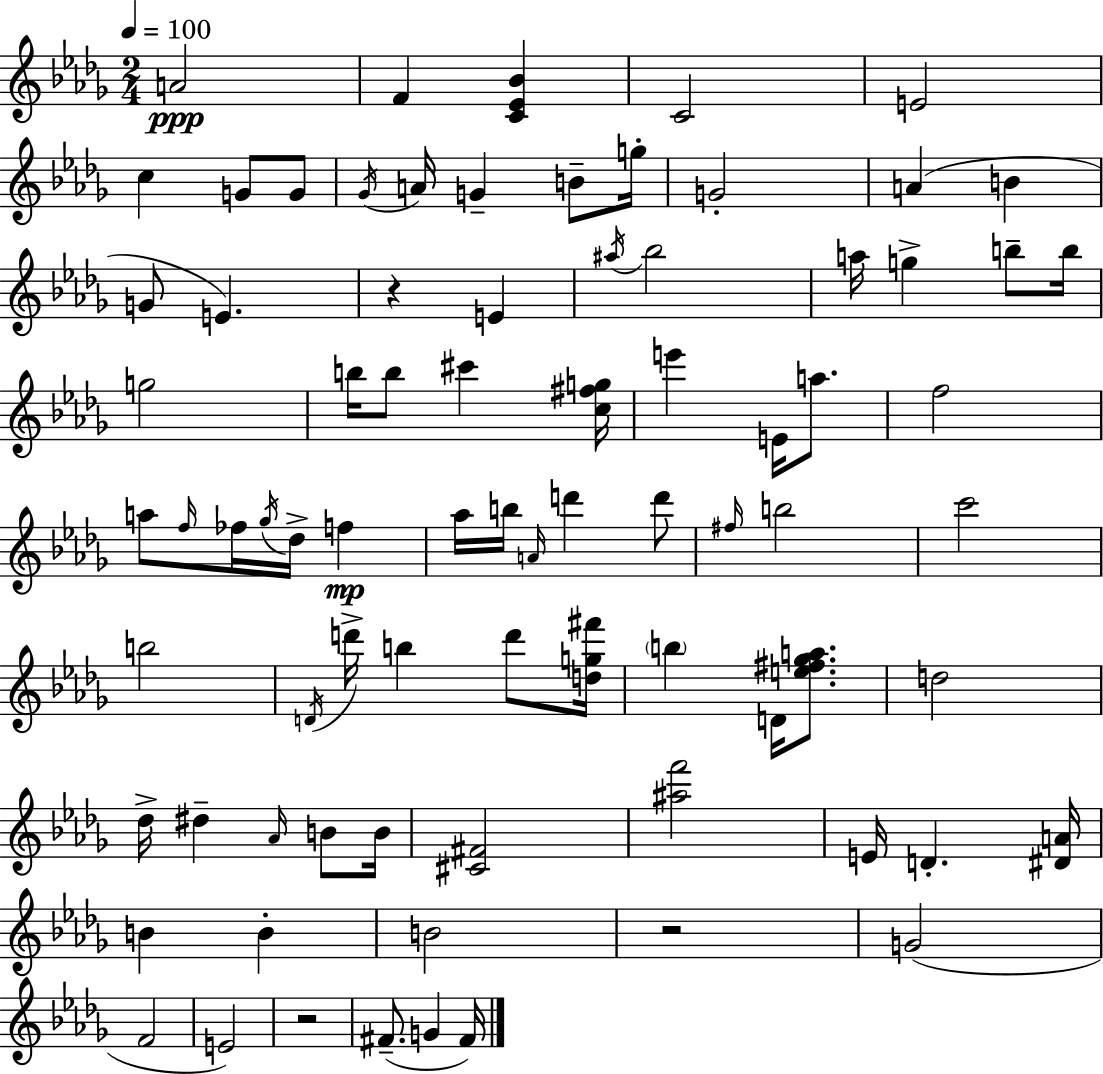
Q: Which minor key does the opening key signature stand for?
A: Bb minor